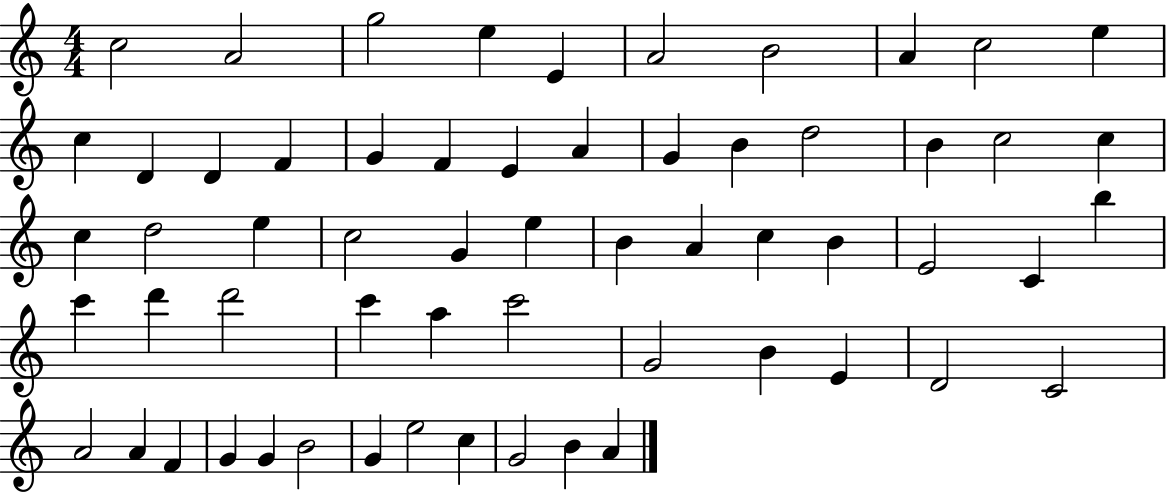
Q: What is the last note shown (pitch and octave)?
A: A4